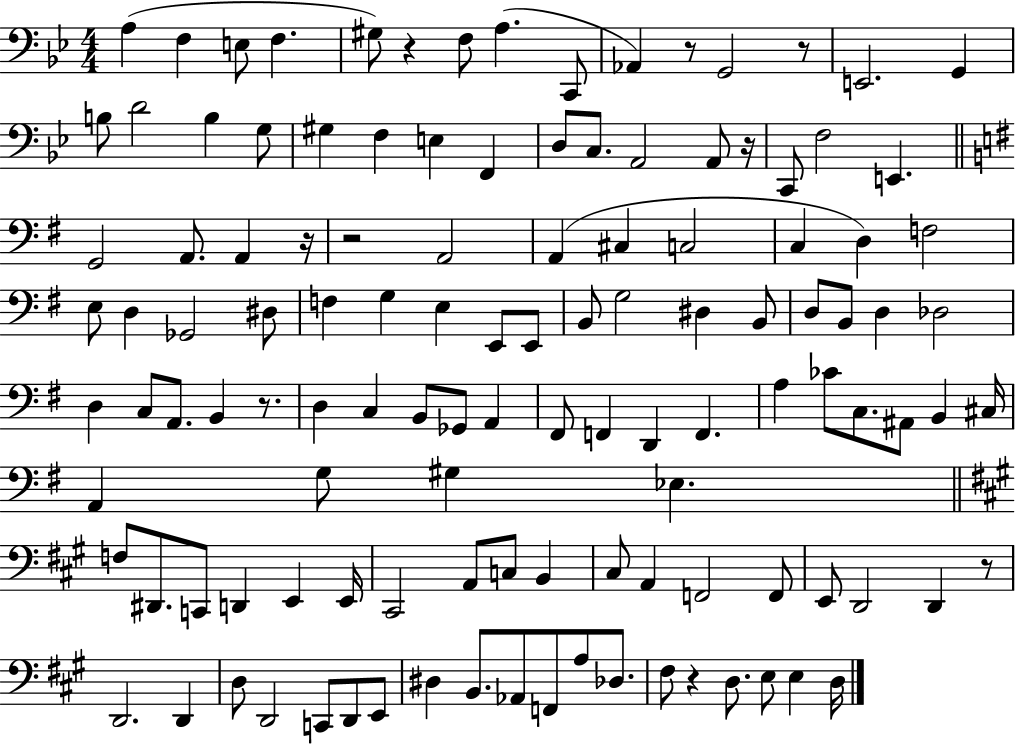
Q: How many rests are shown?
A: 9